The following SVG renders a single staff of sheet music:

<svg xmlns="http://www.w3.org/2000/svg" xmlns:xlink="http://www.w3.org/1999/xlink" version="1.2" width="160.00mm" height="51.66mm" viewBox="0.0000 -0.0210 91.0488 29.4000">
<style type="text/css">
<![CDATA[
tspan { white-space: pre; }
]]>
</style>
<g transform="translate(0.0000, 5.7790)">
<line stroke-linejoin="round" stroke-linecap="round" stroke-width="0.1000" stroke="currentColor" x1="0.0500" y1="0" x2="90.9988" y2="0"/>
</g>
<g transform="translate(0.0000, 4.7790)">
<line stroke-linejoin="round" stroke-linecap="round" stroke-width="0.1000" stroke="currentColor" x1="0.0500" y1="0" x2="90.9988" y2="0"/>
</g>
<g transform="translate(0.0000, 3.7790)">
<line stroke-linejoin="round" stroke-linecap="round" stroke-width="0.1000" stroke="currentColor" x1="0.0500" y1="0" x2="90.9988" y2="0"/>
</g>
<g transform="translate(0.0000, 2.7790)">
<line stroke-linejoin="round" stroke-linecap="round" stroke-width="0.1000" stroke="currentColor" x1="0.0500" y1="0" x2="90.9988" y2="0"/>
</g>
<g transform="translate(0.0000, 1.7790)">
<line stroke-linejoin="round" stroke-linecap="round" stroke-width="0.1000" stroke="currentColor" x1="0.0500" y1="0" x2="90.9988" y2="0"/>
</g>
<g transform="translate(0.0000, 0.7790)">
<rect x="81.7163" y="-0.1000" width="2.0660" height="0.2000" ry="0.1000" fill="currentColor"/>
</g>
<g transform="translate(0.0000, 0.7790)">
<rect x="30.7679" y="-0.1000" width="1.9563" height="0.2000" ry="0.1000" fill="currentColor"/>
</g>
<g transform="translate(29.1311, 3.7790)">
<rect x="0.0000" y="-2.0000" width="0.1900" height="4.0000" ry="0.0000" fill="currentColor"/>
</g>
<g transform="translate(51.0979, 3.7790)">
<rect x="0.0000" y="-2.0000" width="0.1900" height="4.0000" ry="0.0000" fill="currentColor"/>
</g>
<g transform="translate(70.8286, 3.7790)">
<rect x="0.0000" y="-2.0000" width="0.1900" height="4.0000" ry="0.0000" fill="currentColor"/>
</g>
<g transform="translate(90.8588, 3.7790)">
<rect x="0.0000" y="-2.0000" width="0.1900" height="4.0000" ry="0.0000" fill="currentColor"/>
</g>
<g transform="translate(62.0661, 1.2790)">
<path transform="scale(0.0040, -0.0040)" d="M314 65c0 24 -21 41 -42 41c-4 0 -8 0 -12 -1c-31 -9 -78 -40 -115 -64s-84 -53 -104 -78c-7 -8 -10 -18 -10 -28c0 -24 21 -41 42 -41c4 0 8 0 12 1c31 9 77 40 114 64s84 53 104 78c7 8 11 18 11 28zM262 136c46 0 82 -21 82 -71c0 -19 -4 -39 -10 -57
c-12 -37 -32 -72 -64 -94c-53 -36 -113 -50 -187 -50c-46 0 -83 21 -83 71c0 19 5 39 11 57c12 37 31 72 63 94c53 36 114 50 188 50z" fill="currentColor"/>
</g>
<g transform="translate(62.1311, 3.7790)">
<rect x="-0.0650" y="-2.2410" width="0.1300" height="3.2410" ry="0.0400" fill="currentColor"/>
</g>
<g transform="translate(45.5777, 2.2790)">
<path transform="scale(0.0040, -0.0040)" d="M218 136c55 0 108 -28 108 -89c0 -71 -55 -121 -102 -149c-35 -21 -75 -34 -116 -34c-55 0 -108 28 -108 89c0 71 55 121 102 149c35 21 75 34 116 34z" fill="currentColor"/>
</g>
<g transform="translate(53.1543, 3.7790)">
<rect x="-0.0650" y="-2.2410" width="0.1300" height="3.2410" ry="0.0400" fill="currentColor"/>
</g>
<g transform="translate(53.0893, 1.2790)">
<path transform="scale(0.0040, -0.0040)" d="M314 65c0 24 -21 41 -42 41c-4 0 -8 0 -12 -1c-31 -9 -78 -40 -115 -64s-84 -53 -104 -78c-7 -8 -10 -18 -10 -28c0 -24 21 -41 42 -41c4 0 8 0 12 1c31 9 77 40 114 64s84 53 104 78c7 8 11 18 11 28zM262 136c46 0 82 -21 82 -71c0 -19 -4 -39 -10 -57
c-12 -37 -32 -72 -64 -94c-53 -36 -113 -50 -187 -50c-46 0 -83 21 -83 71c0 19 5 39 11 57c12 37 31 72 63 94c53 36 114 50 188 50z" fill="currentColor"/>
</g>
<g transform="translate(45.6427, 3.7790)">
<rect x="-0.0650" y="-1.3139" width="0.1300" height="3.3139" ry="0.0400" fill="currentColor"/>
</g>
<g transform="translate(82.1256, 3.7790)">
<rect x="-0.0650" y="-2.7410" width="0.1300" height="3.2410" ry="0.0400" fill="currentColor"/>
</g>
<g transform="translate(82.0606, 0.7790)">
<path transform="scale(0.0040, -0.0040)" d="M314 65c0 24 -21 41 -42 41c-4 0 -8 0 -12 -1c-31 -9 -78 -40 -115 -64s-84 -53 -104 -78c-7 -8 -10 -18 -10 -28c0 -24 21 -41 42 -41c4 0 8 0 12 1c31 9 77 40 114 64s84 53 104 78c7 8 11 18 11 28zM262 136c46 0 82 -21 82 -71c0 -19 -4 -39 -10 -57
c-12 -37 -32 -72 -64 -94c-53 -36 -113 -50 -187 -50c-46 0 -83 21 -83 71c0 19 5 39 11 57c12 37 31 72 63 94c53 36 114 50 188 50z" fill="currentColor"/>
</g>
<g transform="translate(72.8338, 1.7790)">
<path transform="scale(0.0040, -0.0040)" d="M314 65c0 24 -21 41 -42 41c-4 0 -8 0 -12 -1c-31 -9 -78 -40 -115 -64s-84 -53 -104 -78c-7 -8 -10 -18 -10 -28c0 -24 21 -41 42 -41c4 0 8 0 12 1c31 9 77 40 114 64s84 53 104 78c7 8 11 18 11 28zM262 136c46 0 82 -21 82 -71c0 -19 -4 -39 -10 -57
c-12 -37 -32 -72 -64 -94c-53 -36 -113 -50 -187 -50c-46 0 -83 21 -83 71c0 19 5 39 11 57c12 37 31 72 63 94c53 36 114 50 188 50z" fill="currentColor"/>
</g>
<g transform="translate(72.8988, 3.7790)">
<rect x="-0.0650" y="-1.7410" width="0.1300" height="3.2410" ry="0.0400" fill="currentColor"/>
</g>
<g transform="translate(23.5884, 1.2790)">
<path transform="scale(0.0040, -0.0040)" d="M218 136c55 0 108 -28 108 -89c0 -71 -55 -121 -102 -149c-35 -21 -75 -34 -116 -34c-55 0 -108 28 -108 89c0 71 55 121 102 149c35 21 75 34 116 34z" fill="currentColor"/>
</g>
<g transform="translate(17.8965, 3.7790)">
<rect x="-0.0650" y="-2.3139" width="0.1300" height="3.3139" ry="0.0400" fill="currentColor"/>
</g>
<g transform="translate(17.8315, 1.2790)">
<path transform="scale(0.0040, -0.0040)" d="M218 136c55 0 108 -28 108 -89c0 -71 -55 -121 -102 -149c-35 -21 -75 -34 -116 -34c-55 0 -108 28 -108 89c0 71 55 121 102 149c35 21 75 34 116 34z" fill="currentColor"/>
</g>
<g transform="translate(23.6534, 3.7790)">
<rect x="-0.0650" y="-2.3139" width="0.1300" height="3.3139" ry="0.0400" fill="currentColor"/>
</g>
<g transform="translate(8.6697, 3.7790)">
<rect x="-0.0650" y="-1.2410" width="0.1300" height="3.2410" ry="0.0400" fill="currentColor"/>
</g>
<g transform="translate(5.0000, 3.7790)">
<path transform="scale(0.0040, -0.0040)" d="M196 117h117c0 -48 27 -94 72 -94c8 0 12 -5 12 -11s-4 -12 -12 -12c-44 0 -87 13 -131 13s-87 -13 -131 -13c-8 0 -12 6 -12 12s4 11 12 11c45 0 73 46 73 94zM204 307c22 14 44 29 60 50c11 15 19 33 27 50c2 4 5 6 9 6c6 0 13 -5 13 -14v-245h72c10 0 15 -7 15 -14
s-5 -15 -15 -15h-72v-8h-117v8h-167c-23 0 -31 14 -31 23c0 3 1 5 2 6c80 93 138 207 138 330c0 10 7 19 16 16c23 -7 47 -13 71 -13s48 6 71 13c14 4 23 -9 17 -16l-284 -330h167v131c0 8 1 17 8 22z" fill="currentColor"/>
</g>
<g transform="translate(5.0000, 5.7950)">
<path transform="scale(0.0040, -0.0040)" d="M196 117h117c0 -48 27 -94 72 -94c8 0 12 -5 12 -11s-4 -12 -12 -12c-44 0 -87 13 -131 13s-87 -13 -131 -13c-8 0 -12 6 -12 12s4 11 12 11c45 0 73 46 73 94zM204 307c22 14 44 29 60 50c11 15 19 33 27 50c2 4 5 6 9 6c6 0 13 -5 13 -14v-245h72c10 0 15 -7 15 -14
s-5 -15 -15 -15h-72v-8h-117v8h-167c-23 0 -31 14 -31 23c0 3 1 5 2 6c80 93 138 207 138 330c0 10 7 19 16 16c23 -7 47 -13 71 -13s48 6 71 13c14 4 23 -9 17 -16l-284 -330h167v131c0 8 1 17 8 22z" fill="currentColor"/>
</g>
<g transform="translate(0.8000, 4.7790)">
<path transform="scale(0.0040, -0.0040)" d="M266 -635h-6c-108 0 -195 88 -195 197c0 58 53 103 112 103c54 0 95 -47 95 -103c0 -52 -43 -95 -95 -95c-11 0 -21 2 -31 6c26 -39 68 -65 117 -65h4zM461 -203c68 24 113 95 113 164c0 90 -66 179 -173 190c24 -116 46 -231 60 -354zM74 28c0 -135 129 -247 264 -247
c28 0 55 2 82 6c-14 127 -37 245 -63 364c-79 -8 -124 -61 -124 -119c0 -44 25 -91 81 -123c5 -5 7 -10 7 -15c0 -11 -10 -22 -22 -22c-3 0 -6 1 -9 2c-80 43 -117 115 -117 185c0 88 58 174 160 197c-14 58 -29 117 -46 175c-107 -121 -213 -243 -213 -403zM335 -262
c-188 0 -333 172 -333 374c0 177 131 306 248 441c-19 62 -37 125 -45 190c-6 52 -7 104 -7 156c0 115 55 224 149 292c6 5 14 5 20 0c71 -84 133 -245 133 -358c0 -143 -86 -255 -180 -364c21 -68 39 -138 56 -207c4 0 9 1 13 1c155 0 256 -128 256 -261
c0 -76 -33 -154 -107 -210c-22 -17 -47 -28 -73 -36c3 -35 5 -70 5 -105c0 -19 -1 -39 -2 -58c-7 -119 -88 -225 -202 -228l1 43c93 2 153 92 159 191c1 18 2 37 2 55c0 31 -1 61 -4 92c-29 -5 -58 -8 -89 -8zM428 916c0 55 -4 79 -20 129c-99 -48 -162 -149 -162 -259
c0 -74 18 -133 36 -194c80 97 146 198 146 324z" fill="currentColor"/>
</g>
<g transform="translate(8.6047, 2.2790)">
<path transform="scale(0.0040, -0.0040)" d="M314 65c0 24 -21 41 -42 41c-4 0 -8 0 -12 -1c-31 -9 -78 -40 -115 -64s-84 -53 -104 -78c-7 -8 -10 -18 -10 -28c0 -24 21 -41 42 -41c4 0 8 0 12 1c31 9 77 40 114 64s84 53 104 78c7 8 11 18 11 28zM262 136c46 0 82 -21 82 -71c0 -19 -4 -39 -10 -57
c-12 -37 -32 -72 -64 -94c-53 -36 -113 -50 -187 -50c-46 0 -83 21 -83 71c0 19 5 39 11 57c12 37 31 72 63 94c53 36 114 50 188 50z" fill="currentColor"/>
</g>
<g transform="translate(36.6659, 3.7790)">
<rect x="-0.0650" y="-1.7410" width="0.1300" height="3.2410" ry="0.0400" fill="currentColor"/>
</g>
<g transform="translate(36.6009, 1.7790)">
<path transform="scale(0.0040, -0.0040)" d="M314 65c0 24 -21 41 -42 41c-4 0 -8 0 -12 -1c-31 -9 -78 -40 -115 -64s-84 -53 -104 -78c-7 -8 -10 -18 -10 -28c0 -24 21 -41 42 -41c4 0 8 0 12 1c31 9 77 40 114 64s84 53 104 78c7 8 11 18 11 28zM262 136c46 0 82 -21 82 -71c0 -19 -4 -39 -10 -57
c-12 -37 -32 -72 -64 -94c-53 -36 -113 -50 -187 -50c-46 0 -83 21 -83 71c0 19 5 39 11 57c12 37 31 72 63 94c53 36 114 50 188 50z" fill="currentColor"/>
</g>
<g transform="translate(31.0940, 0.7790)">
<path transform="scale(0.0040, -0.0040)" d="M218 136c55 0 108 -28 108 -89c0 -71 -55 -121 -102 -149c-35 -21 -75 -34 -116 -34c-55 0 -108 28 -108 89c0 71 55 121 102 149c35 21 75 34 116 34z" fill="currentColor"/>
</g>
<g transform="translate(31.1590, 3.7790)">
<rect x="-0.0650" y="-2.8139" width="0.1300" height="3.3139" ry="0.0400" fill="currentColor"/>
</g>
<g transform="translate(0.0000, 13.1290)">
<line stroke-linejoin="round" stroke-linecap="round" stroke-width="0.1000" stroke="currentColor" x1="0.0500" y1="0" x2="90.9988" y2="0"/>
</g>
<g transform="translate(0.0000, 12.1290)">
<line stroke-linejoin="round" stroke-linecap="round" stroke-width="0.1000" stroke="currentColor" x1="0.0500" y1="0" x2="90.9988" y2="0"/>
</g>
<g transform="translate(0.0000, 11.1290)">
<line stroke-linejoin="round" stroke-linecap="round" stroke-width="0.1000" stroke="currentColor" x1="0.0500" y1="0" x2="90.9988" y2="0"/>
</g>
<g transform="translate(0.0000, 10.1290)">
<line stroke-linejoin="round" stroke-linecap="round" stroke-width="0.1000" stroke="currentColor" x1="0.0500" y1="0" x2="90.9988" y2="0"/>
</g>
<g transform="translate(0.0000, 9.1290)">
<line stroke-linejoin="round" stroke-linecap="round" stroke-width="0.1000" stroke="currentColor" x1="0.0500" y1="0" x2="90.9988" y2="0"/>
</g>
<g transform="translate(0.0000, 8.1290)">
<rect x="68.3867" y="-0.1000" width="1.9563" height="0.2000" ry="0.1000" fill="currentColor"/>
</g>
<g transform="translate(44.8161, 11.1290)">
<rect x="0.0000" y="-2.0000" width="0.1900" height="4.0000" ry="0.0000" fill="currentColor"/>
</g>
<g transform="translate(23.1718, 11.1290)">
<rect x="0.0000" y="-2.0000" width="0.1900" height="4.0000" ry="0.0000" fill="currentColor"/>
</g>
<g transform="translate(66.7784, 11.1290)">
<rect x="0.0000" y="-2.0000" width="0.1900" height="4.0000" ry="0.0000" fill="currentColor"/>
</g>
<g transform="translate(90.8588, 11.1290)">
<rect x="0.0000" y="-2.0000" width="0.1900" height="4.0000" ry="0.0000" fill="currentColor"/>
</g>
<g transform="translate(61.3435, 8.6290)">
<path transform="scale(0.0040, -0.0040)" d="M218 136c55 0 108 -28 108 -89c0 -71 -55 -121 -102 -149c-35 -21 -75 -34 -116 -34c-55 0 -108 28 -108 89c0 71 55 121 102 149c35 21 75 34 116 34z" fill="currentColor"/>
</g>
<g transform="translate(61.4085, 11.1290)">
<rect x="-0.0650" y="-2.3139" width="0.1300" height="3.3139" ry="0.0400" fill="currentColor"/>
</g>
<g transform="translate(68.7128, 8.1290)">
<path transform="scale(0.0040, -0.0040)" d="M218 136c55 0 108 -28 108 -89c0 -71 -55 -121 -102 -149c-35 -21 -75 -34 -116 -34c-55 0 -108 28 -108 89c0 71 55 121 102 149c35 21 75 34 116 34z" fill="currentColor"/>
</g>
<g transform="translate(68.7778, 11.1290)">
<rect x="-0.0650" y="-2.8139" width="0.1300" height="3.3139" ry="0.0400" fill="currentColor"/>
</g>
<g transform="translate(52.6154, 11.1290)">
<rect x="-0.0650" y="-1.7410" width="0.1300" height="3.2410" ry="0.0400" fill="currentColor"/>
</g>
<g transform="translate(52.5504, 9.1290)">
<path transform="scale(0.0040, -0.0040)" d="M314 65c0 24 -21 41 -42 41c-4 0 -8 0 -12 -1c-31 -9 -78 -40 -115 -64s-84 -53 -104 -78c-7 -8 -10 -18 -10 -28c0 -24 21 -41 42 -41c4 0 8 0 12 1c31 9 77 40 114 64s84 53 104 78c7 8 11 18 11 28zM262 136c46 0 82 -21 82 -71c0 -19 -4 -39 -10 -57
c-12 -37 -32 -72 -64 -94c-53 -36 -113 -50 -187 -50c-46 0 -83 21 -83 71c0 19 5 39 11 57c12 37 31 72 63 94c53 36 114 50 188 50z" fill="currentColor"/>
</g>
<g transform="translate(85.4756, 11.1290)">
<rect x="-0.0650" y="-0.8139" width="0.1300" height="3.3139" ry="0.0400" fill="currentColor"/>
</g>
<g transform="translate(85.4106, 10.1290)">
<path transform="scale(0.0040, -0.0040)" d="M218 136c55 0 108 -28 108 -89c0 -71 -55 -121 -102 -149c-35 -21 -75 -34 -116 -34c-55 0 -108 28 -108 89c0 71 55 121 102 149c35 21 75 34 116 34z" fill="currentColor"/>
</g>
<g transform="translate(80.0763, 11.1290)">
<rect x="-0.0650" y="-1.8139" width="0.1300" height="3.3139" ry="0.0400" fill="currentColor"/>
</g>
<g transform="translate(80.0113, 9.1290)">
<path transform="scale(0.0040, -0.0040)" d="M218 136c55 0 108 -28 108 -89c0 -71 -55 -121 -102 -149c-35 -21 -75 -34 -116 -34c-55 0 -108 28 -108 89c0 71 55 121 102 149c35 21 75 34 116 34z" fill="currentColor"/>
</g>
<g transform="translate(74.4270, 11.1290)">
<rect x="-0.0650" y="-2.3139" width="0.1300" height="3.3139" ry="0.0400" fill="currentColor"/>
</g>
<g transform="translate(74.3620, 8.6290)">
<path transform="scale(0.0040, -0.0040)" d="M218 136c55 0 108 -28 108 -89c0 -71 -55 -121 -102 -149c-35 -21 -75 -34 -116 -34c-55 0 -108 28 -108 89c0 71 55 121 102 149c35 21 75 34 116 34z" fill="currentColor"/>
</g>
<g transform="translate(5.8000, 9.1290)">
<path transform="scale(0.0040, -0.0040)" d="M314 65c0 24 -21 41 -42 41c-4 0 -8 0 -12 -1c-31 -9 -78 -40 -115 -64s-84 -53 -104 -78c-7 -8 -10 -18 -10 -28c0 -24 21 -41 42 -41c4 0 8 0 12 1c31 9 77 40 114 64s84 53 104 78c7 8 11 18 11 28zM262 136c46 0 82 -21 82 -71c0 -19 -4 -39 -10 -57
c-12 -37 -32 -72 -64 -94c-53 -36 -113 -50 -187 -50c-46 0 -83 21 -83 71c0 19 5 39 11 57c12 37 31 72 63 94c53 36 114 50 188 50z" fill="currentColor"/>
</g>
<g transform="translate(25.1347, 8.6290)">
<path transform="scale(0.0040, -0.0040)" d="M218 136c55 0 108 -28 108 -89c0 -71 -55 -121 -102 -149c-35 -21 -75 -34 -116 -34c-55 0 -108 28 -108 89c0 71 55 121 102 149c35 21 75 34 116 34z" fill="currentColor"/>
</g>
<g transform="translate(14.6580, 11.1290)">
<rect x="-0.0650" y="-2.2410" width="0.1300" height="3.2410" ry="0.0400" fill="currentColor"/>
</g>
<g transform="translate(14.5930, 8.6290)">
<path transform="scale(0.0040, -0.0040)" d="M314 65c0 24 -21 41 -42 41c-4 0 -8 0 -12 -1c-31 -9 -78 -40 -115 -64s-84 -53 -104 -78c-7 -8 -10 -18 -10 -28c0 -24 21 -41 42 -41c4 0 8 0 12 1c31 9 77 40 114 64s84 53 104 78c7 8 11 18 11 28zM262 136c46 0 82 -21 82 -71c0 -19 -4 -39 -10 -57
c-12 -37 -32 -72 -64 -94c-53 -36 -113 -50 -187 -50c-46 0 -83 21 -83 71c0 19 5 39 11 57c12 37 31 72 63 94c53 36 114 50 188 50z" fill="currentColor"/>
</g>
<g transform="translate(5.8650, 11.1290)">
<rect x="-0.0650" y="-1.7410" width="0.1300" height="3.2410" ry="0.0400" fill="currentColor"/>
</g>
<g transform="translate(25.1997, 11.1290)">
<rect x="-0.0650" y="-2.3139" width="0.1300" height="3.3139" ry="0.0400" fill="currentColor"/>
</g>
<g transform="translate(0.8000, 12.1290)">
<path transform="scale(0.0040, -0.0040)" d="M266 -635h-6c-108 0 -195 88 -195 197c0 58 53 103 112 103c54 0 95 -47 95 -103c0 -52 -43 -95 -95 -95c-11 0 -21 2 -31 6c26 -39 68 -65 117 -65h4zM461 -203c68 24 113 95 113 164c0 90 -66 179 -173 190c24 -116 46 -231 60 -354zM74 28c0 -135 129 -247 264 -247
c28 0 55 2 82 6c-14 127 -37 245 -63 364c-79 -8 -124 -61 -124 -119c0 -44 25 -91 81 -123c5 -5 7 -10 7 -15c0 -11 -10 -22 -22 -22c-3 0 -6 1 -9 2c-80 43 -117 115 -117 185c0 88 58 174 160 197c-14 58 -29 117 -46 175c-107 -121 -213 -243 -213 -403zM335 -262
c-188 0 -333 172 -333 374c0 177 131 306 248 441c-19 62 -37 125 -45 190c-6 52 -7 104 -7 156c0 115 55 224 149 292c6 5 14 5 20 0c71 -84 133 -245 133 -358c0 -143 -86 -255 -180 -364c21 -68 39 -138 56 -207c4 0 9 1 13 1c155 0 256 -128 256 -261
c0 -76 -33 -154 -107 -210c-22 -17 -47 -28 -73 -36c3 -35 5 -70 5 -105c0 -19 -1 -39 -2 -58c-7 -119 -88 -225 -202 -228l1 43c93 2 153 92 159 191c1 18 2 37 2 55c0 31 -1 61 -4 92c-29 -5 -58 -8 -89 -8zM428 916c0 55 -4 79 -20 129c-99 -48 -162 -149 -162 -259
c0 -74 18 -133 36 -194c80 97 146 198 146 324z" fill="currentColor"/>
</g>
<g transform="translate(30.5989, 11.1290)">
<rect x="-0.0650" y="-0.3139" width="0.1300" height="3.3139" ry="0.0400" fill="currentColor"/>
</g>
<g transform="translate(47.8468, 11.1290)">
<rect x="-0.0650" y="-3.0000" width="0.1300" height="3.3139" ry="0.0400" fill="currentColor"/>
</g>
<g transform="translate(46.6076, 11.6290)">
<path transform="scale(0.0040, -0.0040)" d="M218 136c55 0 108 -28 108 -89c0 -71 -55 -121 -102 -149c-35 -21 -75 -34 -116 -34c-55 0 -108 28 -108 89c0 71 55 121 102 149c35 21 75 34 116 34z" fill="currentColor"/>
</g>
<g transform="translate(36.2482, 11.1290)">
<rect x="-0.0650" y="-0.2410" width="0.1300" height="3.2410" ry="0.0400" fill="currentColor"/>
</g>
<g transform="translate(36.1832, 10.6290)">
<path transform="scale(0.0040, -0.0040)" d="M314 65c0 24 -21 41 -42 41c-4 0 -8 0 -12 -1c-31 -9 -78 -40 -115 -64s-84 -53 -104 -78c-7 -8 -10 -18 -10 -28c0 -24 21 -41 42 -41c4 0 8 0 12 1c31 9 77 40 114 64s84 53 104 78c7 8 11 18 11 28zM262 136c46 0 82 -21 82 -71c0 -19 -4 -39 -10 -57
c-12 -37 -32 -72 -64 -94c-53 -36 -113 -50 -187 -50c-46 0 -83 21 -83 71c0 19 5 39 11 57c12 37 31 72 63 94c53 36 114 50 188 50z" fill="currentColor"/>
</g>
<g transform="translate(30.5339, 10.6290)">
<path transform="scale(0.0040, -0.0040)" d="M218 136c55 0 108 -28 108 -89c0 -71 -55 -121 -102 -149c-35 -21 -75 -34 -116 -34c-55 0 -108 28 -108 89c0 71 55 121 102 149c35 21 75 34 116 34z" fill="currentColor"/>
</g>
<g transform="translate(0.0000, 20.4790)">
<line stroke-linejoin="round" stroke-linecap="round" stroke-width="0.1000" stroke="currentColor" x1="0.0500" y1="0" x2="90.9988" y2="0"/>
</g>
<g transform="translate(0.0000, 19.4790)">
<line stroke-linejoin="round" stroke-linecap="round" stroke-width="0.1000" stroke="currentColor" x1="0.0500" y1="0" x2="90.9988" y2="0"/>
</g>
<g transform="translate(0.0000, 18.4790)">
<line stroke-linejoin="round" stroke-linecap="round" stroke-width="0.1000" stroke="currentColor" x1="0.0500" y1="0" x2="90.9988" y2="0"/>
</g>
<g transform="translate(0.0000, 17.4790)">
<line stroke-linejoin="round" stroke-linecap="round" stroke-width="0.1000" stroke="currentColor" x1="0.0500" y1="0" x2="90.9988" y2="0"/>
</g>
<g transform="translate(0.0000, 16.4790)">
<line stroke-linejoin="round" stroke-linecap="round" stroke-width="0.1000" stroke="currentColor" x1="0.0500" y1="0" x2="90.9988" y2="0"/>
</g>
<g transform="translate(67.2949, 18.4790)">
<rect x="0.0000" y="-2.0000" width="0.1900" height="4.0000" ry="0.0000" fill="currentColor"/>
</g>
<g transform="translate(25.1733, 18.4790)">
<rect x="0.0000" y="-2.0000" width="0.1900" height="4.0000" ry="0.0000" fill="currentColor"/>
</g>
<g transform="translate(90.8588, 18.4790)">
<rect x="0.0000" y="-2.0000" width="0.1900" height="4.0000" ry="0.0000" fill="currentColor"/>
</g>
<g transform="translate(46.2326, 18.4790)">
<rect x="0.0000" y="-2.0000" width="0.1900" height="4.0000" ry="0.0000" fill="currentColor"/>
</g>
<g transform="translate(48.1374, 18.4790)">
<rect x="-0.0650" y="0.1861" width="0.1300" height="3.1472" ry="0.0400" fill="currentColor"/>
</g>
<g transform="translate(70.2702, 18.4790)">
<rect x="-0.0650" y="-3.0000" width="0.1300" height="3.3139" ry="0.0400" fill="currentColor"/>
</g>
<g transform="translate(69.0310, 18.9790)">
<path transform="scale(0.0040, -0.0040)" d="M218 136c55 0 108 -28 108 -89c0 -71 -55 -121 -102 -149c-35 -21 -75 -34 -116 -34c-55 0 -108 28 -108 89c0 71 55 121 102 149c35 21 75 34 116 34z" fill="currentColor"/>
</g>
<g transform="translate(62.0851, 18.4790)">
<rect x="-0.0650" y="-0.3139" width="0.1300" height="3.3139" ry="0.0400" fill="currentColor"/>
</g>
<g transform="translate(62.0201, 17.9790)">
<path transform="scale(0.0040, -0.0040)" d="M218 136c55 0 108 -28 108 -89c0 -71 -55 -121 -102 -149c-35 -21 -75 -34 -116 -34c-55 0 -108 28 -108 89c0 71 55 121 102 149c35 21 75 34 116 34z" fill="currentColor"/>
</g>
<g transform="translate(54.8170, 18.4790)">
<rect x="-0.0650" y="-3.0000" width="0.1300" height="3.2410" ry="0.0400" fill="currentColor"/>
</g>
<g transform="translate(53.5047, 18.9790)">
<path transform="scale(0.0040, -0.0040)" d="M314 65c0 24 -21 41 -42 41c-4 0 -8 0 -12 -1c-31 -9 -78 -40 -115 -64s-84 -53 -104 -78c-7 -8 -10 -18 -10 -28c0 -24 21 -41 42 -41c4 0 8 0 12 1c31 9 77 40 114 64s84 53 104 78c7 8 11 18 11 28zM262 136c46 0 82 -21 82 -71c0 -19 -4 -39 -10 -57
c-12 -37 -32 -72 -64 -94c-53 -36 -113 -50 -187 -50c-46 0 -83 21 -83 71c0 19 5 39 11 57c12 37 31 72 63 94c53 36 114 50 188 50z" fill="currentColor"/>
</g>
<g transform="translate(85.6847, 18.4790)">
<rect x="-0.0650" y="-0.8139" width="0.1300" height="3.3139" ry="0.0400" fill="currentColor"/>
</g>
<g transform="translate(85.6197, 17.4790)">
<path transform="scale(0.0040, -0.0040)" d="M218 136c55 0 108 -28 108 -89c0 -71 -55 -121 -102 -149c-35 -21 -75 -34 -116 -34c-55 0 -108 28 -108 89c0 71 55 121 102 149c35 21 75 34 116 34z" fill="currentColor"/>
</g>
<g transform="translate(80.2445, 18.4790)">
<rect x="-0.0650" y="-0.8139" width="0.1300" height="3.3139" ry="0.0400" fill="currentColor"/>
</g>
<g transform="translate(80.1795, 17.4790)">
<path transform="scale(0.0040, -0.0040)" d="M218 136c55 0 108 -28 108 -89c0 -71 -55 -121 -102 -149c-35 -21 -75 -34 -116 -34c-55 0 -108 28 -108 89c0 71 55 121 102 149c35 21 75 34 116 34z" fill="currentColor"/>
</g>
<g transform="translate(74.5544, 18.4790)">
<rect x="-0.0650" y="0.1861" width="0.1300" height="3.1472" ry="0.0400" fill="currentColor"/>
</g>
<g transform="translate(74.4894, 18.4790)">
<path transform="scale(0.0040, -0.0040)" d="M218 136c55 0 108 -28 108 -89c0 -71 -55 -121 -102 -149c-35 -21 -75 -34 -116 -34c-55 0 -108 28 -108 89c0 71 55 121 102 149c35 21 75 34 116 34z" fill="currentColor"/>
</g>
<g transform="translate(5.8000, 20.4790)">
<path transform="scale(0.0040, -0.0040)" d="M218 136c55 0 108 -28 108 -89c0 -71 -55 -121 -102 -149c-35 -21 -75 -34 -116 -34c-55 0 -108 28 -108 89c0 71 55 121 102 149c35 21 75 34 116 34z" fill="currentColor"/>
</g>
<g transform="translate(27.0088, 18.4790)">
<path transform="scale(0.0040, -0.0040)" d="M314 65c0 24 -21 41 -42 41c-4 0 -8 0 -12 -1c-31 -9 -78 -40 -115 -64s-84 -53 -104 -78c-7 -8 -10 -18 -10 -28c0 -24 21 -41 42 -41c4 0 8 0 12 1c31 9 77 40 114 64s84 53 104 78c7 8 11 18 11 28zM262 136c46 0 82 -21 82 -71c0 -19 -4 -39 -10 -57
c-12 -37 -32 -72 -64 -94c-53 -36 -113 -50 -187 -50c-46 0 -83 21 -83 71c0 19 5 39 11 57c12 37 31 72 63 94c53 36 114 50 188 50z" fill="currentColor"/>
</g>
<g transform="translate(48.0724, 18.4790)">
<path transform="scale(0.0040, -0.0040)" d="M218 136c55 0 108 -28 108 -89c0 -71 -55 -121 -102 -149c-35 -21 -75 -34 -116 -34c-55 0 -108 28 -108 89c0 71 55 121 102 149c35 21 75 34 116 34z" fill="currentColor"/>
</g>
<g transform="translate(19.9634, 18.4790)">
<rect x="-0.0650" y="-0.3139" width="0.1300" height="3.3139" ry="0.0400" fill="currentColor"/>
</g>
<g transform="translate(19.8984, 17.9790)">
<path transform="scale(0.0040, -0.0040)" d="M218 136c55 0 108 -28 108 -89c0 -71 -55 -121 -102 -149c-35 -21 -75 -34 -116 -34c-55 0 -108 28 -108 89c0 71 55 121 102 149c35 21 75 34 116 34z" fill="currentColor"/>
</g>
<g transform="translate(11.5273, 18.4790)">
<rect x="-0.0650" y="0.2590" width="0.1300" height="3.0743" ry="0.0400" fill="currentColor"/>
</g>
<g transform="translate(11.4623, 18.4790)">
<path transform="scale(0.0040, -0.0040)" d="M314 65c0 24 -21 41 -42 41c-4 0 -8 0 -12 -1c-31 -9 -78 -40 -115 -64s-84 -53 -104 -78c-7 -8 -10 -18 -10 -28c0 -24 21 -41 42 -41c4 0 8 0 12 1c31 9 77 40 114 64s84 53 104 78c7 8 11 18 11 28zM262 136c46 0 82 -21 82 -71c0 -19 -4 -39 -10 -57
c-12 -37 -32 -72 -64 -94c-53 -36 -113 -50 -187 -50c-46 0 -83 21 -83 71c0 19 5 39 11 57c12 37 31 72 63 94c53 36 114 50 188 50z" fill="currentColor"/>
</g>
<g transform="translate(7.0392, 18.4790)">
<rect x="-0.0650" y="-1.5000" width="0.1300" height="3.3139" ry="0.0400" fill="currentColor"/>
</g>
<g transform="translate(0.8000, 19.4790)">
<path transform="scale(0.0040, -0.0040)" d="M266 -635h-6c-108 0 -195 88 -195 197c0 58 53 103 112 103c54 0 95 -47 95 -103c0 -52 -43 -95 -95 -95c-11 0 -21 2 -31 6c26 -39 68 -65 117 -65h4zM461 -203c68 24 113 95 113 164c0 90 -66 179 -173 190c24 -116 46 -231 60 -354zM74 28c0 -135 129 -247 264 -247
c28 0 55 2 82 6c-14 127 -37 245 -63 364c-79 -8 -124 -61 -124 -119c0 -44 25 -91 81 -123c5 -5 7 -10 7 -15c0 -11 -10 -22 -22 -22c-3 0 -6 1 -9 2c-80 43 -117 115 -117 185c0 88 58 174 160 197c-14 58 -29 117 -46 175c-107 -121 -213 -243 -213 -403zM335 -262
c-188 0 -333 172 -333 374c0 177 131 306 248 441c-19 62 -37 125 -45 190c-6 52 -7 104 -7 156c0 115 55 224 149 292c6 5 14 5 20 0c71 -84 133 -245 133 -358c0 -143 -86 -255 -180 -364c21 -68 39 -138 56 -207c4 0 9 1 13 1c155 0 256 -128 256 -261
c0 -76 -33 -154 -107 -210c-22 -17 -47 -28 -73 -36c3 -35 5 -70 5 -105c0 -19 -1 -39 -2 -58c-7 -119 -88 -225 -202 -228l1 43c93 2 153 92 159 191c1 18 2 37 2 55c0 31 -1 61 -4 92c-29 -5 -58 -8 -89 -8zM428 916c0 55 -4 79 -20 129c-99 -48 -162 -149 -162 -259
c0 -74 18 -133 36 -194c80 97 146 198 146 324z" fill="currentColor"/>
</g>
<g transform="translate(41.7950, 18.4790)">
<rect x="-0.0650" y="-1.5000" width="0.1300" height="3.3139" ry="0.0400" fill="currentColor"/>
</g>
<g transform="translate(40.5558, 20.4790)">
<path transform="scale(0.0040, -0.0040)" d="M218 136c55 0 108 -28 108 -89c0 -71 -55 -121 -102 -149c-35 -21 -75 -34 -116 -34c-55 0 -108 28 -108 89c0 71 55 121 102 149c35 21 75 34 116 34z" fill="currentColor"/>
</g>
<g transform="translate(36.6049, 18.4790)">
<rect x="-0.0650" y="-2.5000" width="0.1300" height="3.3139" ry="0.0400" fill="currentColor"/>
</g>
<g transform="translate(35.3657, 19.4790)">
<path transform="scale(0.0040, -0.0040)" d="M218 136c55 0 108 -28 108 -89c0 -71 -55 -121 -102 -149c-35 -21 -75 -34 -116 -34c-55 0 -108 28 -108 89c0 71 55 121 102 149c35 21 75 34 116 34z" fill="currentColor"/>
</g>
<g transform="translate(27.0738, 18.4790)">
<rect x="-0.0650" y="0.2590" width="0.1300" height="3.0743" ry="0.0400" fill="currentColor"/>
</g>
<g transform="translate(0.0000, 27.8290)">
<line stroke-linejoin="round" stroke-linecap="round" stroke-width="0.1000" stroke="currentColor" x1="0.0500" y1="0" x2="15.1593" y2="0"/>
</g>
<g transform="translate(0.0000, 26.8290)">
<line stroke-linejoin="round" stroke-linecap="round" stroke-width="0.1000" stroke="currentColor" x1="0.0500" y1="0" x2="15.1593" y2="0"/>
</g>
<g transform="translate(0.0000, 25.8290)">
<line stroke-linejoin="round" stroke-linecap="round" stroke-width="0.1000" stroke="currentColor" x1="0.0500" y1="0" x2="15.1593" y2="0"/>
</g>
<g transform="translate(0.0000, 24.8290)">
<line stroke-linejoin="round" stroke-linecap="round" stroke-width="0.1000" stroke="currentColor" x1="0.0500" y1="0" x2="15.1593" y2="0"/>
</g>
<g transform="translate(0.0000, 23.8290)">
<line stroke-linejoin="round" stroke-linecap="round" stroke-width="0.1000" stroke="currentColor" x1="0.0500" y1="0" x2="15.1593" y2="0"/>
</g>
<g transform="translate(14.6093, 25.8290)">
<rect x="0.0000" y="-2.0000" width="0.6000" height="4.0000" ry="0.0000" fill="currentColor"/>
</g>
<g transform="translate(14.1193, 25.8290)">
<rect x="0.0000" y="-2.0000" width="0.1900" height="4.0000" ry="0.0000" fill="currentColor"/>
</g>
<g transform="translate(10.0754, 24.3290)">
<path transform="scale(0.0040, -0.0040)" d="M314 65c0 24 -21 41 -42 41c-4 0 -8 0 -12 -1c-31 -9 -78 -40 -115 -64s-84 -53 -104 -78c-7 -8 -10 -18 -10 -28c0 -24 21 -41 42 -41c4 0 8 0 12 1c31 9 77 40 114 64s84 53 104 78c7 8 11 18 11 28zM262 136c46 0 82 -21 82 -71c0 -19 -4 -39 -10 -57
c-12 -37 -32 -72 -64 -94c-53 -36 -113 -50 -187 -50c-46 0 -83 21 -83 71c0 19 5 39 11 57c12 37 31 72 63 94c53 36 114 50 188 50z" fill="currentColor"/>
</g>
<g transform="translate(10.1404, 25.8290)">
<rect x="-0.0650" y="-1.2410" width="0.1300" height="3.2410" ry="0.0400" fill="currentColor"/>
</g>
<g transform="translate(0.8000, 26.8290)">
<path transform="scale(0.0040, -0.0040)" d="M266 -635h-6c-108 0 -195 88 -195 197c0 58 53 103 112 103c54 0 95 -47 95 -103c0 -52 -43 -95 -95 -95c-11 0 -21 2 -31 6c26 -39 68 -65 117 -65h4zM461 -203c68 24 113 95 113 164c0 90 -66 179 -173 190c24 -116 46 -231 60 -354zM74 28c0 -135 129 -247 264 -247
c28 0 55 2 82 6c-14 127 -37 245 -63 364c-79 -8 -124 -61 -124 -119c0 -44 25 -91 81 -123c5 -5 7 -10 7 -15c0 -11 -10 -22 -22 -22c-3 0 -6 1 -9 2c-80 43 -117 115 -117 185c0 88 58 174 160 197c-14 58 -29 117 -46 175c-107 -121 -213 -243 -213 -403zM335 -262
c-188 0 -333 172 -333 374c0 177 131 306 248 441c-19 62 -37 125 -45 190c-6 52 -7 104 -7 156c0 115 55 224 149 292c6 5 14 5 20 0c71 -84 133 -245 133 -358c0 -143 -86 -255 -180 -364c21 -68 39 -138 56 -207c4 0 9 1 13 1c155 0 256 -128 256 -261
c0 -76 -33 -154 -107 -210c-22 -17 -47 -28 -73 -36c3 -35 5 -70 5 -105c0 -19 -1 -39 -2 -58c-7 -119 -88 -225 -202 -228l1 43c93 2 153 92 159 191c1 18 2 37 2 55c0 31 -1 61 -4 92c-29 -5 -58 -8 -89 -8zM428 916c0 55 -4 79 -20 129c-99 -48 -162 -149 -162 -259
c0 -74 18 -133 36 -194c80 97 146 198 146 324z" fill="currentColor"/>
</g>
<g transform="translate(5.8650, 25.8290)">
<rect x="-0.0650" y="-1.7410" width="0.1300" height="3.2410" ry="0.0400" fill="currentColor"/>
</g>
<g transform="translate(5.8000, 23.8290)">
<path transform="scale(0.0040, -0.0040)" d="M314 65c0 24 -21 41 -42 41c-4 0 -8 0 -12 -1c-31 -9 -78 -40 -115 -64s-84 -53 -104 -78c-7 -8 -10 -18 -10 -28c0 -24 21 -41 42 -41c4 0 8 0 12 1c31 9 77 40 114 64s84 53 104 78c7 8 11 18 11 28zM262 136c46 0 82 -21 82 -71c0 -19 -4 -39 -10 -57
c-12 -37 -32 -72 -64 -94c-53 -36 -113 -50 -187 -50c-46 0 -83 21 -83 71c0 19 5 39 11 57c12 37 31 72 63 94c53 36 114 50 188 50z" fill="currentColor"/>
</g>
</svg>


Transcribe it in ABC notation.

X:1
T:
M:4/4
L:1/8
K:C
e4 g2 g2 | a2 f4 e2 | g4 g4 | f4 a4 |
f4 g4 | g2 c2 c4 | A2 f4 g2 | a2 g2 f2 d2 |
E2 B4 c2 | B4 G2 E2 | B2 A4 c2 | A2 B2 d2 d2 |
f4 e4 |]